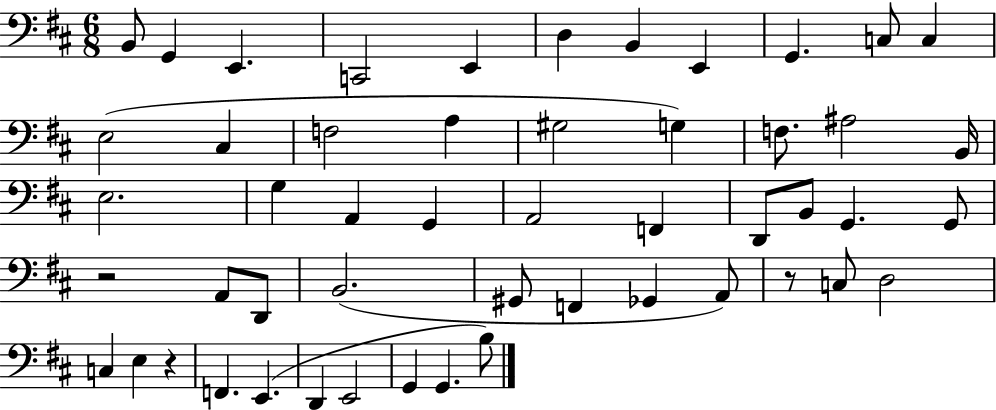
{
  \clef bass
  \numericTimeSignature
  \time 6/8
  \key d \major
  b,8 g,4 e,4. | c,2 e,4 | d4 b,4 e,4 | g,4. c8 c4 | \break e2( cis4 | f2 a4 | gis2 g4) | f8. ais2 b,16 | \break e2. | g4 a,4 g,4 | a,2 f,4 | d,8 b,8 g,4. g,8 | \break r2 a,8 d,8 | b,2.( | gis,8 f,4 ges,4 a,8) | r8 c8 d2 | \break c4 e4 r4 | f,4. e,4.( | d,4 e,2 | g,4 g,4. b8) | \break \bar "|."
}